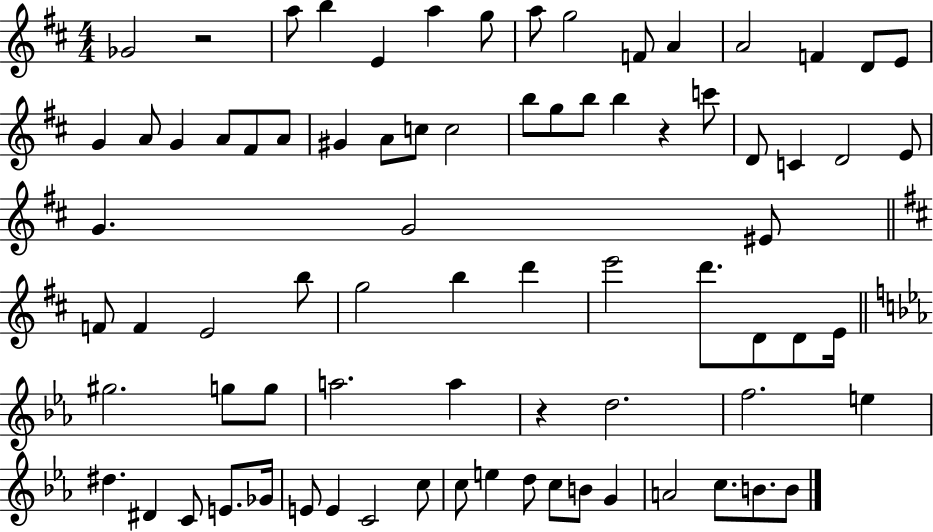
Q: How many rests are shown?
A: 3